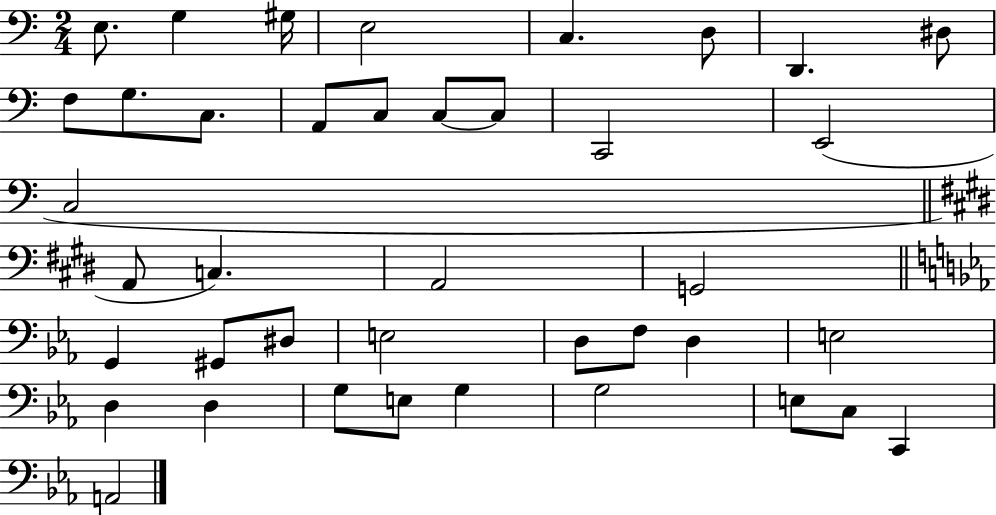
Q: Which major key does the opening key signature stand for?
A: C major